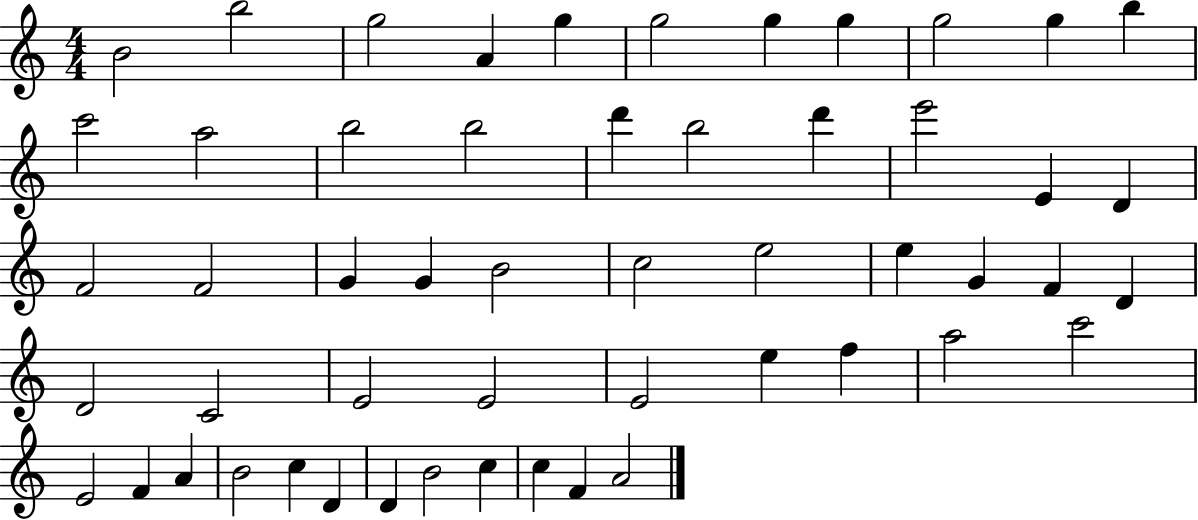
B4/h B5/h G5/h A4/q G5/q G5/h G5/q G5/q G5/h G5/q B5/q C6/h A5/h B5/h B5/h D6/q B5/h D6/q E6/h E4/q D4/q F4/h F4/h G4/q G4/q B4/h C5/h E5/h E5/q G4/q F4/q D4/q D4/h C4/h E4/h E4/h E4/h E5/q F5/q A5/h C6/h E4/h F4/q A4/q B4/h C5/q D4/q D4/q B4/h C5/q C5/q F4/q A4/h